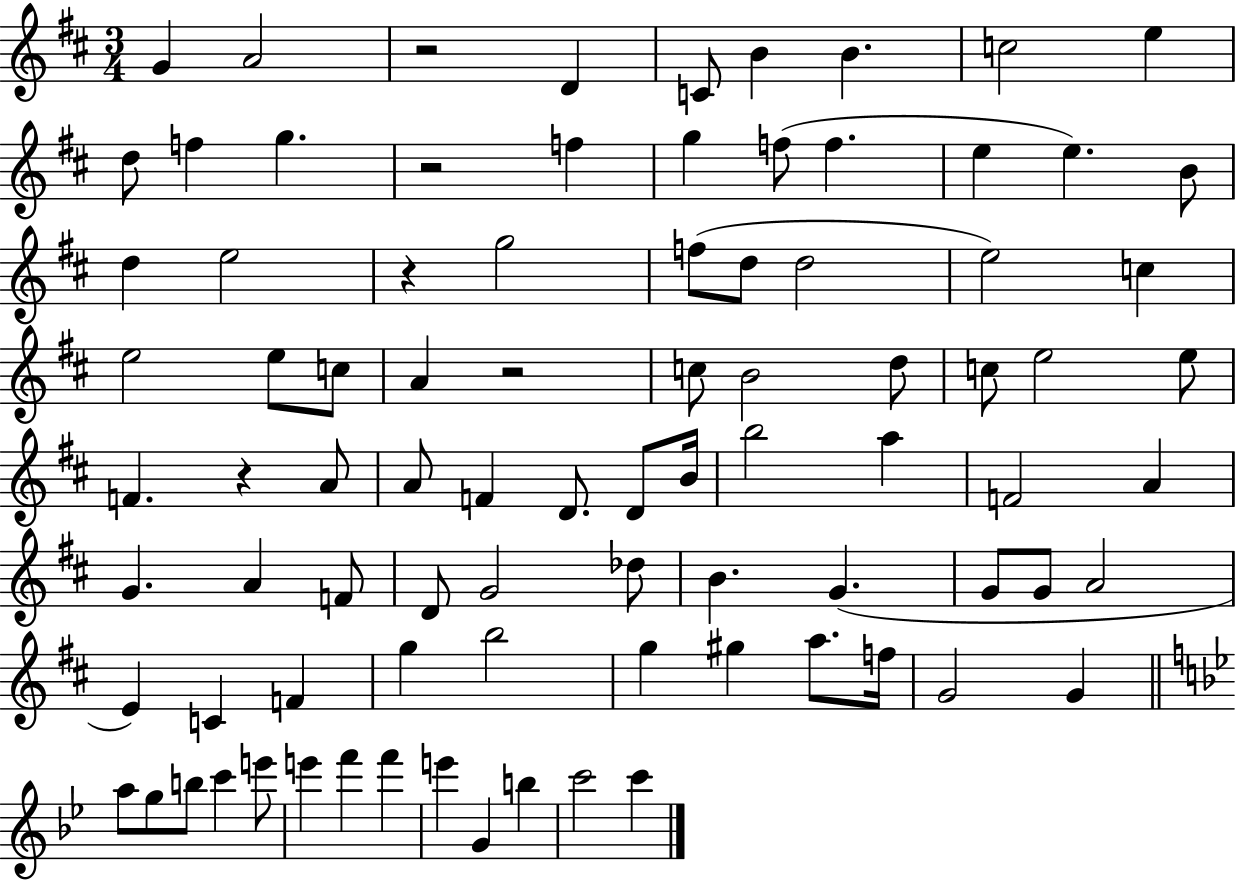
G4/q A4/h R/h D4/q C4/e B4/q B4/q. C5/h E5/q D5/e F5/q G5/q. R/h F5/q G5/q F5/e F5/q. E5/q E5/q. B4/e D5/q E5/h R/q G5/h F5/e D5/e D5/h E5/h C5/q E5/h E5/e C5/e A4/q R/h C5/e B4/h D5/e C5/e E5/h E5/e F4/q. R/q A4/e A4/e F4/q D4/e. D4/e B4/s B5/h A5/q F4/h A4/q G4/q. A4/q F4/e D4/e G4/h Db5/e B4/q. G4/q. G4/e G4/e A4/h E4/q C4/q F4/q G5/q B5/h G5/q G#5/q A5/e. F5/s G4/h G4/q A5/e G5/e B5/e C6/q E6/e E6/q F6/q F6/q E6/q G4/q B5/q C6/h C6/q